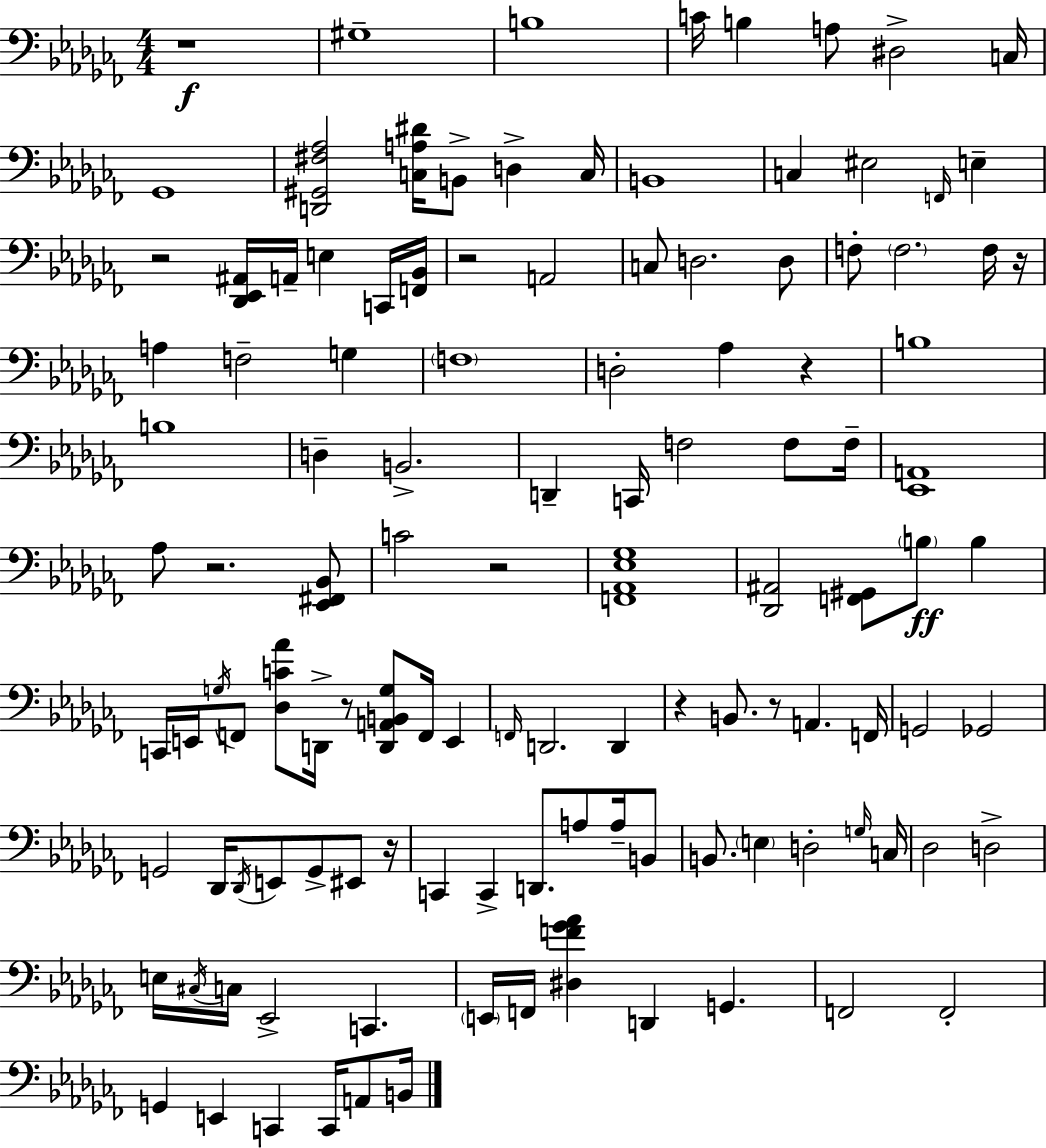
X:1
T:
M:4/4
L:1/8
K:Abm clef=bass
!f!z8 | !tenuto!^G,8 | =B,8 | =C/2 =B,2 =A, !accent!^D,4 =C,/2 |
G,,8 | [=D,,^G,,^F,A,]4 [=C,=A,^D]/2 !accent!=B,, !accent!=D,2 =C,/2 | =B,,8 | =C,2 ^E,4 {=F,,/2} !tenuto!=E,2 |
z4 [D,,E,,^A,,]/2 !tenuto!=A,,/2 =E,2 =C,,/2 [=F,,B,,]/2 | z4 =A,,4 | =C, =D,6 =D, | .=F, =F,6 =F,/2 z/2 |
=A,2 !tenuto!=F,4 =G,2 | =F,8 | .=D,4 A,2 z2 | =B,8 |
=B,8 | !tenuto!=D,2 !accent!=B,,6 | !tenuto!=D,,2 =C,,/2 =F,4 =F, !tenuto!=F,/2 | [E,,=A,,]8 |
A, z6 [E,,^F,,B,,] | =C4 z4 | [=F,,A,,E,G,]8 | [D,,^A,,]4 [=F,,^G,,] !ff!=B, =B,2 |
=C,,/2 =E,,/2 {/=G,/2} =F,, [D,=CA] !accent!=D,,/2 z [=D,,=A,,=B,,=G,] =F,,/2 =E,,2 | {=F,,/2} =D,,6 =D,,2 | z2 =B,,3/2 z =A,,3 =F,,/2 | =G,,4 _G,,4 |
=G,,4 D,,/2 {/D,,/2} =E,, !accent!=G,, ^E,, z/2 | =C,,2 !accent!=C,,2 =D,,3/2 =A, !tenuto!=A,/2 =B,, | =B,,3/2 =E,2 .=D,4 {=G,/2} =C,/2 | D,4 !accent!=D,4 |
=E,/2 {/^C,/2} =C,/2 !accent!_E,,4 =C,,3 | =E,,/2 =F,,/2 [^D,=FGA]2 =D,,2 =G,,3 | =F,,4 .=F,,4 | =G,,2 =E,,2 =C,,2 =C,,/2 =A,, =B,,/2 |]